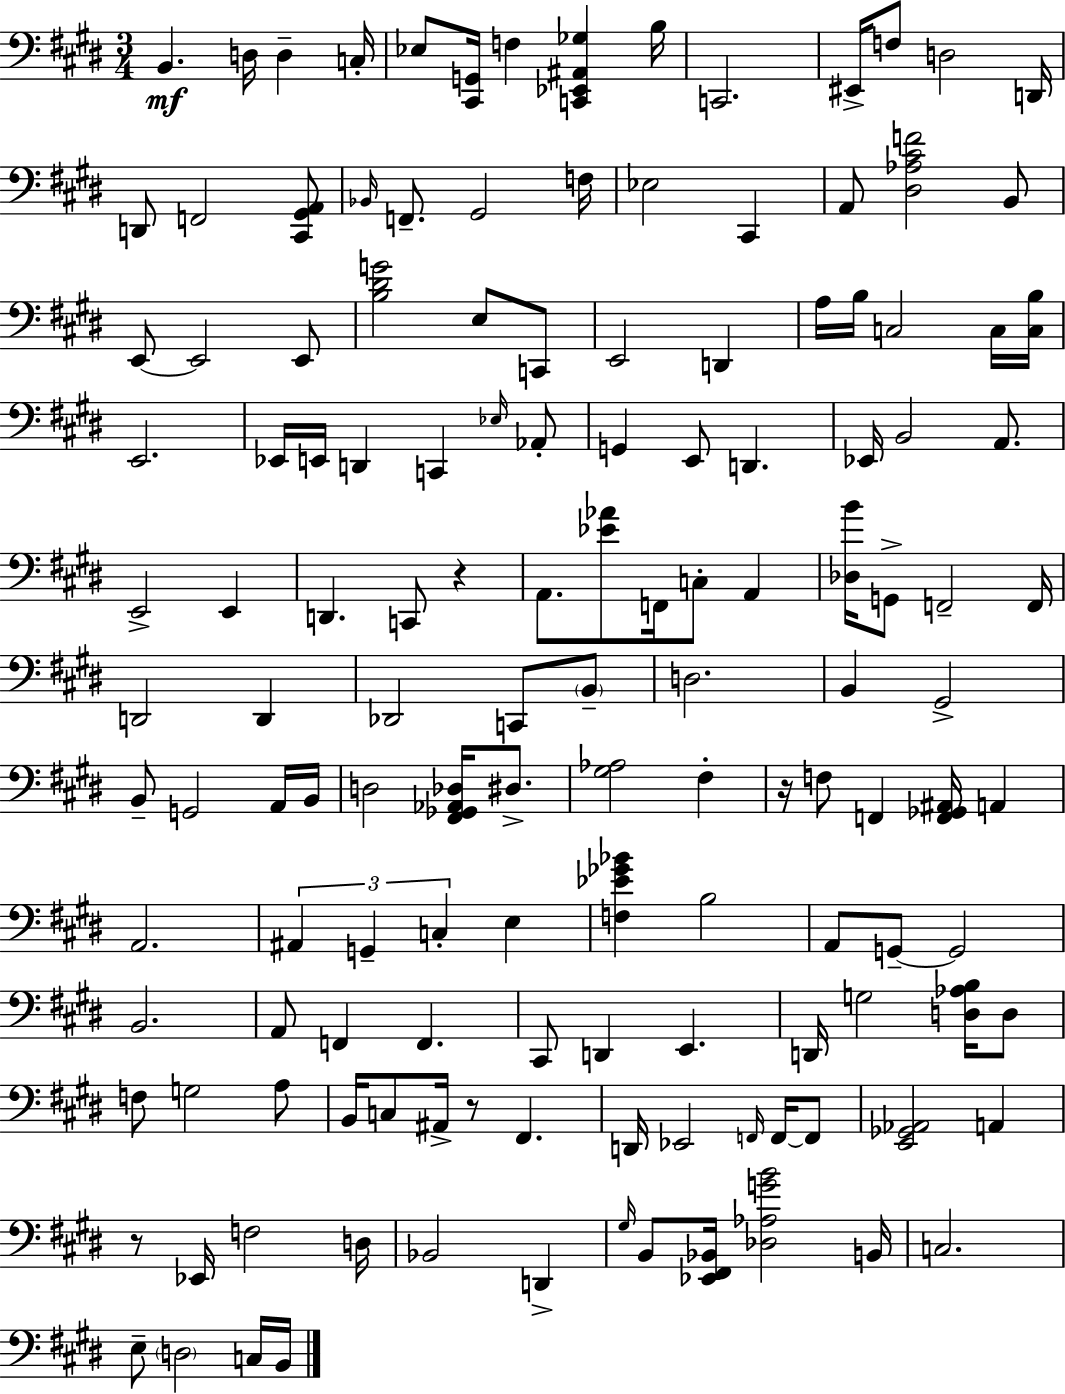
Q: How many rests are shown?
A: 4